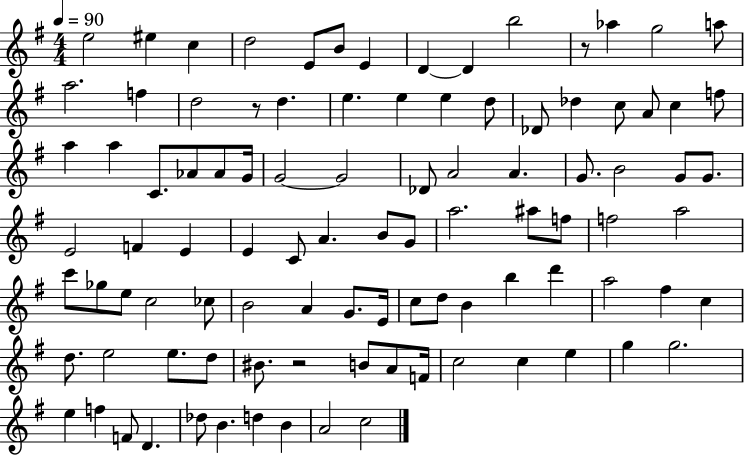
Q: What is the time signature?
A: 4/4